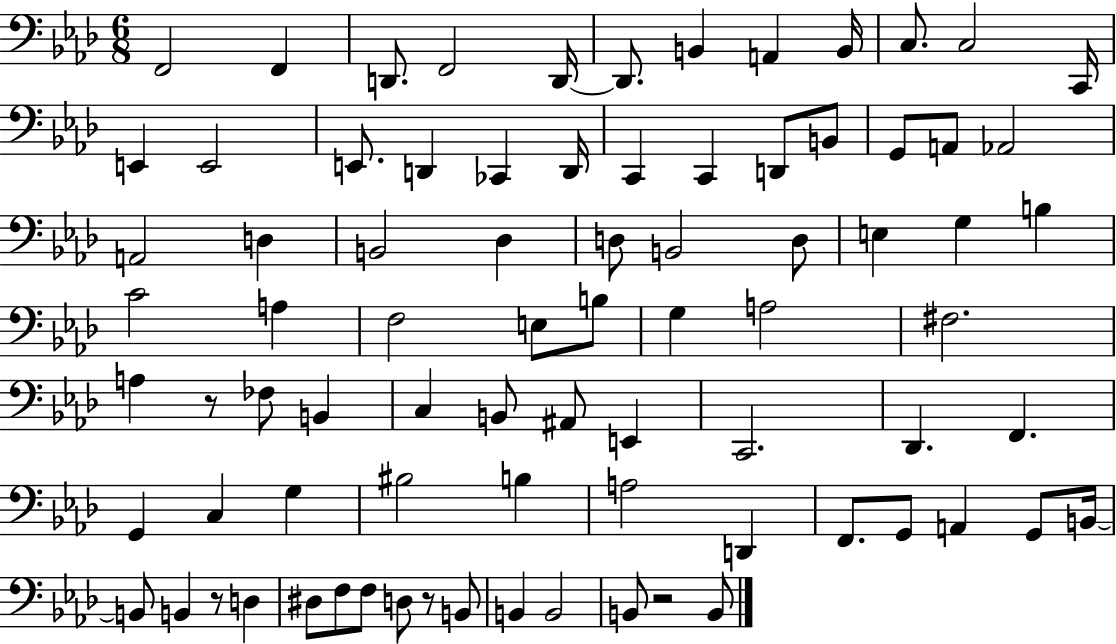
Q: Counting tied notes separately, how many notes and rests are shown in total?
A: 81